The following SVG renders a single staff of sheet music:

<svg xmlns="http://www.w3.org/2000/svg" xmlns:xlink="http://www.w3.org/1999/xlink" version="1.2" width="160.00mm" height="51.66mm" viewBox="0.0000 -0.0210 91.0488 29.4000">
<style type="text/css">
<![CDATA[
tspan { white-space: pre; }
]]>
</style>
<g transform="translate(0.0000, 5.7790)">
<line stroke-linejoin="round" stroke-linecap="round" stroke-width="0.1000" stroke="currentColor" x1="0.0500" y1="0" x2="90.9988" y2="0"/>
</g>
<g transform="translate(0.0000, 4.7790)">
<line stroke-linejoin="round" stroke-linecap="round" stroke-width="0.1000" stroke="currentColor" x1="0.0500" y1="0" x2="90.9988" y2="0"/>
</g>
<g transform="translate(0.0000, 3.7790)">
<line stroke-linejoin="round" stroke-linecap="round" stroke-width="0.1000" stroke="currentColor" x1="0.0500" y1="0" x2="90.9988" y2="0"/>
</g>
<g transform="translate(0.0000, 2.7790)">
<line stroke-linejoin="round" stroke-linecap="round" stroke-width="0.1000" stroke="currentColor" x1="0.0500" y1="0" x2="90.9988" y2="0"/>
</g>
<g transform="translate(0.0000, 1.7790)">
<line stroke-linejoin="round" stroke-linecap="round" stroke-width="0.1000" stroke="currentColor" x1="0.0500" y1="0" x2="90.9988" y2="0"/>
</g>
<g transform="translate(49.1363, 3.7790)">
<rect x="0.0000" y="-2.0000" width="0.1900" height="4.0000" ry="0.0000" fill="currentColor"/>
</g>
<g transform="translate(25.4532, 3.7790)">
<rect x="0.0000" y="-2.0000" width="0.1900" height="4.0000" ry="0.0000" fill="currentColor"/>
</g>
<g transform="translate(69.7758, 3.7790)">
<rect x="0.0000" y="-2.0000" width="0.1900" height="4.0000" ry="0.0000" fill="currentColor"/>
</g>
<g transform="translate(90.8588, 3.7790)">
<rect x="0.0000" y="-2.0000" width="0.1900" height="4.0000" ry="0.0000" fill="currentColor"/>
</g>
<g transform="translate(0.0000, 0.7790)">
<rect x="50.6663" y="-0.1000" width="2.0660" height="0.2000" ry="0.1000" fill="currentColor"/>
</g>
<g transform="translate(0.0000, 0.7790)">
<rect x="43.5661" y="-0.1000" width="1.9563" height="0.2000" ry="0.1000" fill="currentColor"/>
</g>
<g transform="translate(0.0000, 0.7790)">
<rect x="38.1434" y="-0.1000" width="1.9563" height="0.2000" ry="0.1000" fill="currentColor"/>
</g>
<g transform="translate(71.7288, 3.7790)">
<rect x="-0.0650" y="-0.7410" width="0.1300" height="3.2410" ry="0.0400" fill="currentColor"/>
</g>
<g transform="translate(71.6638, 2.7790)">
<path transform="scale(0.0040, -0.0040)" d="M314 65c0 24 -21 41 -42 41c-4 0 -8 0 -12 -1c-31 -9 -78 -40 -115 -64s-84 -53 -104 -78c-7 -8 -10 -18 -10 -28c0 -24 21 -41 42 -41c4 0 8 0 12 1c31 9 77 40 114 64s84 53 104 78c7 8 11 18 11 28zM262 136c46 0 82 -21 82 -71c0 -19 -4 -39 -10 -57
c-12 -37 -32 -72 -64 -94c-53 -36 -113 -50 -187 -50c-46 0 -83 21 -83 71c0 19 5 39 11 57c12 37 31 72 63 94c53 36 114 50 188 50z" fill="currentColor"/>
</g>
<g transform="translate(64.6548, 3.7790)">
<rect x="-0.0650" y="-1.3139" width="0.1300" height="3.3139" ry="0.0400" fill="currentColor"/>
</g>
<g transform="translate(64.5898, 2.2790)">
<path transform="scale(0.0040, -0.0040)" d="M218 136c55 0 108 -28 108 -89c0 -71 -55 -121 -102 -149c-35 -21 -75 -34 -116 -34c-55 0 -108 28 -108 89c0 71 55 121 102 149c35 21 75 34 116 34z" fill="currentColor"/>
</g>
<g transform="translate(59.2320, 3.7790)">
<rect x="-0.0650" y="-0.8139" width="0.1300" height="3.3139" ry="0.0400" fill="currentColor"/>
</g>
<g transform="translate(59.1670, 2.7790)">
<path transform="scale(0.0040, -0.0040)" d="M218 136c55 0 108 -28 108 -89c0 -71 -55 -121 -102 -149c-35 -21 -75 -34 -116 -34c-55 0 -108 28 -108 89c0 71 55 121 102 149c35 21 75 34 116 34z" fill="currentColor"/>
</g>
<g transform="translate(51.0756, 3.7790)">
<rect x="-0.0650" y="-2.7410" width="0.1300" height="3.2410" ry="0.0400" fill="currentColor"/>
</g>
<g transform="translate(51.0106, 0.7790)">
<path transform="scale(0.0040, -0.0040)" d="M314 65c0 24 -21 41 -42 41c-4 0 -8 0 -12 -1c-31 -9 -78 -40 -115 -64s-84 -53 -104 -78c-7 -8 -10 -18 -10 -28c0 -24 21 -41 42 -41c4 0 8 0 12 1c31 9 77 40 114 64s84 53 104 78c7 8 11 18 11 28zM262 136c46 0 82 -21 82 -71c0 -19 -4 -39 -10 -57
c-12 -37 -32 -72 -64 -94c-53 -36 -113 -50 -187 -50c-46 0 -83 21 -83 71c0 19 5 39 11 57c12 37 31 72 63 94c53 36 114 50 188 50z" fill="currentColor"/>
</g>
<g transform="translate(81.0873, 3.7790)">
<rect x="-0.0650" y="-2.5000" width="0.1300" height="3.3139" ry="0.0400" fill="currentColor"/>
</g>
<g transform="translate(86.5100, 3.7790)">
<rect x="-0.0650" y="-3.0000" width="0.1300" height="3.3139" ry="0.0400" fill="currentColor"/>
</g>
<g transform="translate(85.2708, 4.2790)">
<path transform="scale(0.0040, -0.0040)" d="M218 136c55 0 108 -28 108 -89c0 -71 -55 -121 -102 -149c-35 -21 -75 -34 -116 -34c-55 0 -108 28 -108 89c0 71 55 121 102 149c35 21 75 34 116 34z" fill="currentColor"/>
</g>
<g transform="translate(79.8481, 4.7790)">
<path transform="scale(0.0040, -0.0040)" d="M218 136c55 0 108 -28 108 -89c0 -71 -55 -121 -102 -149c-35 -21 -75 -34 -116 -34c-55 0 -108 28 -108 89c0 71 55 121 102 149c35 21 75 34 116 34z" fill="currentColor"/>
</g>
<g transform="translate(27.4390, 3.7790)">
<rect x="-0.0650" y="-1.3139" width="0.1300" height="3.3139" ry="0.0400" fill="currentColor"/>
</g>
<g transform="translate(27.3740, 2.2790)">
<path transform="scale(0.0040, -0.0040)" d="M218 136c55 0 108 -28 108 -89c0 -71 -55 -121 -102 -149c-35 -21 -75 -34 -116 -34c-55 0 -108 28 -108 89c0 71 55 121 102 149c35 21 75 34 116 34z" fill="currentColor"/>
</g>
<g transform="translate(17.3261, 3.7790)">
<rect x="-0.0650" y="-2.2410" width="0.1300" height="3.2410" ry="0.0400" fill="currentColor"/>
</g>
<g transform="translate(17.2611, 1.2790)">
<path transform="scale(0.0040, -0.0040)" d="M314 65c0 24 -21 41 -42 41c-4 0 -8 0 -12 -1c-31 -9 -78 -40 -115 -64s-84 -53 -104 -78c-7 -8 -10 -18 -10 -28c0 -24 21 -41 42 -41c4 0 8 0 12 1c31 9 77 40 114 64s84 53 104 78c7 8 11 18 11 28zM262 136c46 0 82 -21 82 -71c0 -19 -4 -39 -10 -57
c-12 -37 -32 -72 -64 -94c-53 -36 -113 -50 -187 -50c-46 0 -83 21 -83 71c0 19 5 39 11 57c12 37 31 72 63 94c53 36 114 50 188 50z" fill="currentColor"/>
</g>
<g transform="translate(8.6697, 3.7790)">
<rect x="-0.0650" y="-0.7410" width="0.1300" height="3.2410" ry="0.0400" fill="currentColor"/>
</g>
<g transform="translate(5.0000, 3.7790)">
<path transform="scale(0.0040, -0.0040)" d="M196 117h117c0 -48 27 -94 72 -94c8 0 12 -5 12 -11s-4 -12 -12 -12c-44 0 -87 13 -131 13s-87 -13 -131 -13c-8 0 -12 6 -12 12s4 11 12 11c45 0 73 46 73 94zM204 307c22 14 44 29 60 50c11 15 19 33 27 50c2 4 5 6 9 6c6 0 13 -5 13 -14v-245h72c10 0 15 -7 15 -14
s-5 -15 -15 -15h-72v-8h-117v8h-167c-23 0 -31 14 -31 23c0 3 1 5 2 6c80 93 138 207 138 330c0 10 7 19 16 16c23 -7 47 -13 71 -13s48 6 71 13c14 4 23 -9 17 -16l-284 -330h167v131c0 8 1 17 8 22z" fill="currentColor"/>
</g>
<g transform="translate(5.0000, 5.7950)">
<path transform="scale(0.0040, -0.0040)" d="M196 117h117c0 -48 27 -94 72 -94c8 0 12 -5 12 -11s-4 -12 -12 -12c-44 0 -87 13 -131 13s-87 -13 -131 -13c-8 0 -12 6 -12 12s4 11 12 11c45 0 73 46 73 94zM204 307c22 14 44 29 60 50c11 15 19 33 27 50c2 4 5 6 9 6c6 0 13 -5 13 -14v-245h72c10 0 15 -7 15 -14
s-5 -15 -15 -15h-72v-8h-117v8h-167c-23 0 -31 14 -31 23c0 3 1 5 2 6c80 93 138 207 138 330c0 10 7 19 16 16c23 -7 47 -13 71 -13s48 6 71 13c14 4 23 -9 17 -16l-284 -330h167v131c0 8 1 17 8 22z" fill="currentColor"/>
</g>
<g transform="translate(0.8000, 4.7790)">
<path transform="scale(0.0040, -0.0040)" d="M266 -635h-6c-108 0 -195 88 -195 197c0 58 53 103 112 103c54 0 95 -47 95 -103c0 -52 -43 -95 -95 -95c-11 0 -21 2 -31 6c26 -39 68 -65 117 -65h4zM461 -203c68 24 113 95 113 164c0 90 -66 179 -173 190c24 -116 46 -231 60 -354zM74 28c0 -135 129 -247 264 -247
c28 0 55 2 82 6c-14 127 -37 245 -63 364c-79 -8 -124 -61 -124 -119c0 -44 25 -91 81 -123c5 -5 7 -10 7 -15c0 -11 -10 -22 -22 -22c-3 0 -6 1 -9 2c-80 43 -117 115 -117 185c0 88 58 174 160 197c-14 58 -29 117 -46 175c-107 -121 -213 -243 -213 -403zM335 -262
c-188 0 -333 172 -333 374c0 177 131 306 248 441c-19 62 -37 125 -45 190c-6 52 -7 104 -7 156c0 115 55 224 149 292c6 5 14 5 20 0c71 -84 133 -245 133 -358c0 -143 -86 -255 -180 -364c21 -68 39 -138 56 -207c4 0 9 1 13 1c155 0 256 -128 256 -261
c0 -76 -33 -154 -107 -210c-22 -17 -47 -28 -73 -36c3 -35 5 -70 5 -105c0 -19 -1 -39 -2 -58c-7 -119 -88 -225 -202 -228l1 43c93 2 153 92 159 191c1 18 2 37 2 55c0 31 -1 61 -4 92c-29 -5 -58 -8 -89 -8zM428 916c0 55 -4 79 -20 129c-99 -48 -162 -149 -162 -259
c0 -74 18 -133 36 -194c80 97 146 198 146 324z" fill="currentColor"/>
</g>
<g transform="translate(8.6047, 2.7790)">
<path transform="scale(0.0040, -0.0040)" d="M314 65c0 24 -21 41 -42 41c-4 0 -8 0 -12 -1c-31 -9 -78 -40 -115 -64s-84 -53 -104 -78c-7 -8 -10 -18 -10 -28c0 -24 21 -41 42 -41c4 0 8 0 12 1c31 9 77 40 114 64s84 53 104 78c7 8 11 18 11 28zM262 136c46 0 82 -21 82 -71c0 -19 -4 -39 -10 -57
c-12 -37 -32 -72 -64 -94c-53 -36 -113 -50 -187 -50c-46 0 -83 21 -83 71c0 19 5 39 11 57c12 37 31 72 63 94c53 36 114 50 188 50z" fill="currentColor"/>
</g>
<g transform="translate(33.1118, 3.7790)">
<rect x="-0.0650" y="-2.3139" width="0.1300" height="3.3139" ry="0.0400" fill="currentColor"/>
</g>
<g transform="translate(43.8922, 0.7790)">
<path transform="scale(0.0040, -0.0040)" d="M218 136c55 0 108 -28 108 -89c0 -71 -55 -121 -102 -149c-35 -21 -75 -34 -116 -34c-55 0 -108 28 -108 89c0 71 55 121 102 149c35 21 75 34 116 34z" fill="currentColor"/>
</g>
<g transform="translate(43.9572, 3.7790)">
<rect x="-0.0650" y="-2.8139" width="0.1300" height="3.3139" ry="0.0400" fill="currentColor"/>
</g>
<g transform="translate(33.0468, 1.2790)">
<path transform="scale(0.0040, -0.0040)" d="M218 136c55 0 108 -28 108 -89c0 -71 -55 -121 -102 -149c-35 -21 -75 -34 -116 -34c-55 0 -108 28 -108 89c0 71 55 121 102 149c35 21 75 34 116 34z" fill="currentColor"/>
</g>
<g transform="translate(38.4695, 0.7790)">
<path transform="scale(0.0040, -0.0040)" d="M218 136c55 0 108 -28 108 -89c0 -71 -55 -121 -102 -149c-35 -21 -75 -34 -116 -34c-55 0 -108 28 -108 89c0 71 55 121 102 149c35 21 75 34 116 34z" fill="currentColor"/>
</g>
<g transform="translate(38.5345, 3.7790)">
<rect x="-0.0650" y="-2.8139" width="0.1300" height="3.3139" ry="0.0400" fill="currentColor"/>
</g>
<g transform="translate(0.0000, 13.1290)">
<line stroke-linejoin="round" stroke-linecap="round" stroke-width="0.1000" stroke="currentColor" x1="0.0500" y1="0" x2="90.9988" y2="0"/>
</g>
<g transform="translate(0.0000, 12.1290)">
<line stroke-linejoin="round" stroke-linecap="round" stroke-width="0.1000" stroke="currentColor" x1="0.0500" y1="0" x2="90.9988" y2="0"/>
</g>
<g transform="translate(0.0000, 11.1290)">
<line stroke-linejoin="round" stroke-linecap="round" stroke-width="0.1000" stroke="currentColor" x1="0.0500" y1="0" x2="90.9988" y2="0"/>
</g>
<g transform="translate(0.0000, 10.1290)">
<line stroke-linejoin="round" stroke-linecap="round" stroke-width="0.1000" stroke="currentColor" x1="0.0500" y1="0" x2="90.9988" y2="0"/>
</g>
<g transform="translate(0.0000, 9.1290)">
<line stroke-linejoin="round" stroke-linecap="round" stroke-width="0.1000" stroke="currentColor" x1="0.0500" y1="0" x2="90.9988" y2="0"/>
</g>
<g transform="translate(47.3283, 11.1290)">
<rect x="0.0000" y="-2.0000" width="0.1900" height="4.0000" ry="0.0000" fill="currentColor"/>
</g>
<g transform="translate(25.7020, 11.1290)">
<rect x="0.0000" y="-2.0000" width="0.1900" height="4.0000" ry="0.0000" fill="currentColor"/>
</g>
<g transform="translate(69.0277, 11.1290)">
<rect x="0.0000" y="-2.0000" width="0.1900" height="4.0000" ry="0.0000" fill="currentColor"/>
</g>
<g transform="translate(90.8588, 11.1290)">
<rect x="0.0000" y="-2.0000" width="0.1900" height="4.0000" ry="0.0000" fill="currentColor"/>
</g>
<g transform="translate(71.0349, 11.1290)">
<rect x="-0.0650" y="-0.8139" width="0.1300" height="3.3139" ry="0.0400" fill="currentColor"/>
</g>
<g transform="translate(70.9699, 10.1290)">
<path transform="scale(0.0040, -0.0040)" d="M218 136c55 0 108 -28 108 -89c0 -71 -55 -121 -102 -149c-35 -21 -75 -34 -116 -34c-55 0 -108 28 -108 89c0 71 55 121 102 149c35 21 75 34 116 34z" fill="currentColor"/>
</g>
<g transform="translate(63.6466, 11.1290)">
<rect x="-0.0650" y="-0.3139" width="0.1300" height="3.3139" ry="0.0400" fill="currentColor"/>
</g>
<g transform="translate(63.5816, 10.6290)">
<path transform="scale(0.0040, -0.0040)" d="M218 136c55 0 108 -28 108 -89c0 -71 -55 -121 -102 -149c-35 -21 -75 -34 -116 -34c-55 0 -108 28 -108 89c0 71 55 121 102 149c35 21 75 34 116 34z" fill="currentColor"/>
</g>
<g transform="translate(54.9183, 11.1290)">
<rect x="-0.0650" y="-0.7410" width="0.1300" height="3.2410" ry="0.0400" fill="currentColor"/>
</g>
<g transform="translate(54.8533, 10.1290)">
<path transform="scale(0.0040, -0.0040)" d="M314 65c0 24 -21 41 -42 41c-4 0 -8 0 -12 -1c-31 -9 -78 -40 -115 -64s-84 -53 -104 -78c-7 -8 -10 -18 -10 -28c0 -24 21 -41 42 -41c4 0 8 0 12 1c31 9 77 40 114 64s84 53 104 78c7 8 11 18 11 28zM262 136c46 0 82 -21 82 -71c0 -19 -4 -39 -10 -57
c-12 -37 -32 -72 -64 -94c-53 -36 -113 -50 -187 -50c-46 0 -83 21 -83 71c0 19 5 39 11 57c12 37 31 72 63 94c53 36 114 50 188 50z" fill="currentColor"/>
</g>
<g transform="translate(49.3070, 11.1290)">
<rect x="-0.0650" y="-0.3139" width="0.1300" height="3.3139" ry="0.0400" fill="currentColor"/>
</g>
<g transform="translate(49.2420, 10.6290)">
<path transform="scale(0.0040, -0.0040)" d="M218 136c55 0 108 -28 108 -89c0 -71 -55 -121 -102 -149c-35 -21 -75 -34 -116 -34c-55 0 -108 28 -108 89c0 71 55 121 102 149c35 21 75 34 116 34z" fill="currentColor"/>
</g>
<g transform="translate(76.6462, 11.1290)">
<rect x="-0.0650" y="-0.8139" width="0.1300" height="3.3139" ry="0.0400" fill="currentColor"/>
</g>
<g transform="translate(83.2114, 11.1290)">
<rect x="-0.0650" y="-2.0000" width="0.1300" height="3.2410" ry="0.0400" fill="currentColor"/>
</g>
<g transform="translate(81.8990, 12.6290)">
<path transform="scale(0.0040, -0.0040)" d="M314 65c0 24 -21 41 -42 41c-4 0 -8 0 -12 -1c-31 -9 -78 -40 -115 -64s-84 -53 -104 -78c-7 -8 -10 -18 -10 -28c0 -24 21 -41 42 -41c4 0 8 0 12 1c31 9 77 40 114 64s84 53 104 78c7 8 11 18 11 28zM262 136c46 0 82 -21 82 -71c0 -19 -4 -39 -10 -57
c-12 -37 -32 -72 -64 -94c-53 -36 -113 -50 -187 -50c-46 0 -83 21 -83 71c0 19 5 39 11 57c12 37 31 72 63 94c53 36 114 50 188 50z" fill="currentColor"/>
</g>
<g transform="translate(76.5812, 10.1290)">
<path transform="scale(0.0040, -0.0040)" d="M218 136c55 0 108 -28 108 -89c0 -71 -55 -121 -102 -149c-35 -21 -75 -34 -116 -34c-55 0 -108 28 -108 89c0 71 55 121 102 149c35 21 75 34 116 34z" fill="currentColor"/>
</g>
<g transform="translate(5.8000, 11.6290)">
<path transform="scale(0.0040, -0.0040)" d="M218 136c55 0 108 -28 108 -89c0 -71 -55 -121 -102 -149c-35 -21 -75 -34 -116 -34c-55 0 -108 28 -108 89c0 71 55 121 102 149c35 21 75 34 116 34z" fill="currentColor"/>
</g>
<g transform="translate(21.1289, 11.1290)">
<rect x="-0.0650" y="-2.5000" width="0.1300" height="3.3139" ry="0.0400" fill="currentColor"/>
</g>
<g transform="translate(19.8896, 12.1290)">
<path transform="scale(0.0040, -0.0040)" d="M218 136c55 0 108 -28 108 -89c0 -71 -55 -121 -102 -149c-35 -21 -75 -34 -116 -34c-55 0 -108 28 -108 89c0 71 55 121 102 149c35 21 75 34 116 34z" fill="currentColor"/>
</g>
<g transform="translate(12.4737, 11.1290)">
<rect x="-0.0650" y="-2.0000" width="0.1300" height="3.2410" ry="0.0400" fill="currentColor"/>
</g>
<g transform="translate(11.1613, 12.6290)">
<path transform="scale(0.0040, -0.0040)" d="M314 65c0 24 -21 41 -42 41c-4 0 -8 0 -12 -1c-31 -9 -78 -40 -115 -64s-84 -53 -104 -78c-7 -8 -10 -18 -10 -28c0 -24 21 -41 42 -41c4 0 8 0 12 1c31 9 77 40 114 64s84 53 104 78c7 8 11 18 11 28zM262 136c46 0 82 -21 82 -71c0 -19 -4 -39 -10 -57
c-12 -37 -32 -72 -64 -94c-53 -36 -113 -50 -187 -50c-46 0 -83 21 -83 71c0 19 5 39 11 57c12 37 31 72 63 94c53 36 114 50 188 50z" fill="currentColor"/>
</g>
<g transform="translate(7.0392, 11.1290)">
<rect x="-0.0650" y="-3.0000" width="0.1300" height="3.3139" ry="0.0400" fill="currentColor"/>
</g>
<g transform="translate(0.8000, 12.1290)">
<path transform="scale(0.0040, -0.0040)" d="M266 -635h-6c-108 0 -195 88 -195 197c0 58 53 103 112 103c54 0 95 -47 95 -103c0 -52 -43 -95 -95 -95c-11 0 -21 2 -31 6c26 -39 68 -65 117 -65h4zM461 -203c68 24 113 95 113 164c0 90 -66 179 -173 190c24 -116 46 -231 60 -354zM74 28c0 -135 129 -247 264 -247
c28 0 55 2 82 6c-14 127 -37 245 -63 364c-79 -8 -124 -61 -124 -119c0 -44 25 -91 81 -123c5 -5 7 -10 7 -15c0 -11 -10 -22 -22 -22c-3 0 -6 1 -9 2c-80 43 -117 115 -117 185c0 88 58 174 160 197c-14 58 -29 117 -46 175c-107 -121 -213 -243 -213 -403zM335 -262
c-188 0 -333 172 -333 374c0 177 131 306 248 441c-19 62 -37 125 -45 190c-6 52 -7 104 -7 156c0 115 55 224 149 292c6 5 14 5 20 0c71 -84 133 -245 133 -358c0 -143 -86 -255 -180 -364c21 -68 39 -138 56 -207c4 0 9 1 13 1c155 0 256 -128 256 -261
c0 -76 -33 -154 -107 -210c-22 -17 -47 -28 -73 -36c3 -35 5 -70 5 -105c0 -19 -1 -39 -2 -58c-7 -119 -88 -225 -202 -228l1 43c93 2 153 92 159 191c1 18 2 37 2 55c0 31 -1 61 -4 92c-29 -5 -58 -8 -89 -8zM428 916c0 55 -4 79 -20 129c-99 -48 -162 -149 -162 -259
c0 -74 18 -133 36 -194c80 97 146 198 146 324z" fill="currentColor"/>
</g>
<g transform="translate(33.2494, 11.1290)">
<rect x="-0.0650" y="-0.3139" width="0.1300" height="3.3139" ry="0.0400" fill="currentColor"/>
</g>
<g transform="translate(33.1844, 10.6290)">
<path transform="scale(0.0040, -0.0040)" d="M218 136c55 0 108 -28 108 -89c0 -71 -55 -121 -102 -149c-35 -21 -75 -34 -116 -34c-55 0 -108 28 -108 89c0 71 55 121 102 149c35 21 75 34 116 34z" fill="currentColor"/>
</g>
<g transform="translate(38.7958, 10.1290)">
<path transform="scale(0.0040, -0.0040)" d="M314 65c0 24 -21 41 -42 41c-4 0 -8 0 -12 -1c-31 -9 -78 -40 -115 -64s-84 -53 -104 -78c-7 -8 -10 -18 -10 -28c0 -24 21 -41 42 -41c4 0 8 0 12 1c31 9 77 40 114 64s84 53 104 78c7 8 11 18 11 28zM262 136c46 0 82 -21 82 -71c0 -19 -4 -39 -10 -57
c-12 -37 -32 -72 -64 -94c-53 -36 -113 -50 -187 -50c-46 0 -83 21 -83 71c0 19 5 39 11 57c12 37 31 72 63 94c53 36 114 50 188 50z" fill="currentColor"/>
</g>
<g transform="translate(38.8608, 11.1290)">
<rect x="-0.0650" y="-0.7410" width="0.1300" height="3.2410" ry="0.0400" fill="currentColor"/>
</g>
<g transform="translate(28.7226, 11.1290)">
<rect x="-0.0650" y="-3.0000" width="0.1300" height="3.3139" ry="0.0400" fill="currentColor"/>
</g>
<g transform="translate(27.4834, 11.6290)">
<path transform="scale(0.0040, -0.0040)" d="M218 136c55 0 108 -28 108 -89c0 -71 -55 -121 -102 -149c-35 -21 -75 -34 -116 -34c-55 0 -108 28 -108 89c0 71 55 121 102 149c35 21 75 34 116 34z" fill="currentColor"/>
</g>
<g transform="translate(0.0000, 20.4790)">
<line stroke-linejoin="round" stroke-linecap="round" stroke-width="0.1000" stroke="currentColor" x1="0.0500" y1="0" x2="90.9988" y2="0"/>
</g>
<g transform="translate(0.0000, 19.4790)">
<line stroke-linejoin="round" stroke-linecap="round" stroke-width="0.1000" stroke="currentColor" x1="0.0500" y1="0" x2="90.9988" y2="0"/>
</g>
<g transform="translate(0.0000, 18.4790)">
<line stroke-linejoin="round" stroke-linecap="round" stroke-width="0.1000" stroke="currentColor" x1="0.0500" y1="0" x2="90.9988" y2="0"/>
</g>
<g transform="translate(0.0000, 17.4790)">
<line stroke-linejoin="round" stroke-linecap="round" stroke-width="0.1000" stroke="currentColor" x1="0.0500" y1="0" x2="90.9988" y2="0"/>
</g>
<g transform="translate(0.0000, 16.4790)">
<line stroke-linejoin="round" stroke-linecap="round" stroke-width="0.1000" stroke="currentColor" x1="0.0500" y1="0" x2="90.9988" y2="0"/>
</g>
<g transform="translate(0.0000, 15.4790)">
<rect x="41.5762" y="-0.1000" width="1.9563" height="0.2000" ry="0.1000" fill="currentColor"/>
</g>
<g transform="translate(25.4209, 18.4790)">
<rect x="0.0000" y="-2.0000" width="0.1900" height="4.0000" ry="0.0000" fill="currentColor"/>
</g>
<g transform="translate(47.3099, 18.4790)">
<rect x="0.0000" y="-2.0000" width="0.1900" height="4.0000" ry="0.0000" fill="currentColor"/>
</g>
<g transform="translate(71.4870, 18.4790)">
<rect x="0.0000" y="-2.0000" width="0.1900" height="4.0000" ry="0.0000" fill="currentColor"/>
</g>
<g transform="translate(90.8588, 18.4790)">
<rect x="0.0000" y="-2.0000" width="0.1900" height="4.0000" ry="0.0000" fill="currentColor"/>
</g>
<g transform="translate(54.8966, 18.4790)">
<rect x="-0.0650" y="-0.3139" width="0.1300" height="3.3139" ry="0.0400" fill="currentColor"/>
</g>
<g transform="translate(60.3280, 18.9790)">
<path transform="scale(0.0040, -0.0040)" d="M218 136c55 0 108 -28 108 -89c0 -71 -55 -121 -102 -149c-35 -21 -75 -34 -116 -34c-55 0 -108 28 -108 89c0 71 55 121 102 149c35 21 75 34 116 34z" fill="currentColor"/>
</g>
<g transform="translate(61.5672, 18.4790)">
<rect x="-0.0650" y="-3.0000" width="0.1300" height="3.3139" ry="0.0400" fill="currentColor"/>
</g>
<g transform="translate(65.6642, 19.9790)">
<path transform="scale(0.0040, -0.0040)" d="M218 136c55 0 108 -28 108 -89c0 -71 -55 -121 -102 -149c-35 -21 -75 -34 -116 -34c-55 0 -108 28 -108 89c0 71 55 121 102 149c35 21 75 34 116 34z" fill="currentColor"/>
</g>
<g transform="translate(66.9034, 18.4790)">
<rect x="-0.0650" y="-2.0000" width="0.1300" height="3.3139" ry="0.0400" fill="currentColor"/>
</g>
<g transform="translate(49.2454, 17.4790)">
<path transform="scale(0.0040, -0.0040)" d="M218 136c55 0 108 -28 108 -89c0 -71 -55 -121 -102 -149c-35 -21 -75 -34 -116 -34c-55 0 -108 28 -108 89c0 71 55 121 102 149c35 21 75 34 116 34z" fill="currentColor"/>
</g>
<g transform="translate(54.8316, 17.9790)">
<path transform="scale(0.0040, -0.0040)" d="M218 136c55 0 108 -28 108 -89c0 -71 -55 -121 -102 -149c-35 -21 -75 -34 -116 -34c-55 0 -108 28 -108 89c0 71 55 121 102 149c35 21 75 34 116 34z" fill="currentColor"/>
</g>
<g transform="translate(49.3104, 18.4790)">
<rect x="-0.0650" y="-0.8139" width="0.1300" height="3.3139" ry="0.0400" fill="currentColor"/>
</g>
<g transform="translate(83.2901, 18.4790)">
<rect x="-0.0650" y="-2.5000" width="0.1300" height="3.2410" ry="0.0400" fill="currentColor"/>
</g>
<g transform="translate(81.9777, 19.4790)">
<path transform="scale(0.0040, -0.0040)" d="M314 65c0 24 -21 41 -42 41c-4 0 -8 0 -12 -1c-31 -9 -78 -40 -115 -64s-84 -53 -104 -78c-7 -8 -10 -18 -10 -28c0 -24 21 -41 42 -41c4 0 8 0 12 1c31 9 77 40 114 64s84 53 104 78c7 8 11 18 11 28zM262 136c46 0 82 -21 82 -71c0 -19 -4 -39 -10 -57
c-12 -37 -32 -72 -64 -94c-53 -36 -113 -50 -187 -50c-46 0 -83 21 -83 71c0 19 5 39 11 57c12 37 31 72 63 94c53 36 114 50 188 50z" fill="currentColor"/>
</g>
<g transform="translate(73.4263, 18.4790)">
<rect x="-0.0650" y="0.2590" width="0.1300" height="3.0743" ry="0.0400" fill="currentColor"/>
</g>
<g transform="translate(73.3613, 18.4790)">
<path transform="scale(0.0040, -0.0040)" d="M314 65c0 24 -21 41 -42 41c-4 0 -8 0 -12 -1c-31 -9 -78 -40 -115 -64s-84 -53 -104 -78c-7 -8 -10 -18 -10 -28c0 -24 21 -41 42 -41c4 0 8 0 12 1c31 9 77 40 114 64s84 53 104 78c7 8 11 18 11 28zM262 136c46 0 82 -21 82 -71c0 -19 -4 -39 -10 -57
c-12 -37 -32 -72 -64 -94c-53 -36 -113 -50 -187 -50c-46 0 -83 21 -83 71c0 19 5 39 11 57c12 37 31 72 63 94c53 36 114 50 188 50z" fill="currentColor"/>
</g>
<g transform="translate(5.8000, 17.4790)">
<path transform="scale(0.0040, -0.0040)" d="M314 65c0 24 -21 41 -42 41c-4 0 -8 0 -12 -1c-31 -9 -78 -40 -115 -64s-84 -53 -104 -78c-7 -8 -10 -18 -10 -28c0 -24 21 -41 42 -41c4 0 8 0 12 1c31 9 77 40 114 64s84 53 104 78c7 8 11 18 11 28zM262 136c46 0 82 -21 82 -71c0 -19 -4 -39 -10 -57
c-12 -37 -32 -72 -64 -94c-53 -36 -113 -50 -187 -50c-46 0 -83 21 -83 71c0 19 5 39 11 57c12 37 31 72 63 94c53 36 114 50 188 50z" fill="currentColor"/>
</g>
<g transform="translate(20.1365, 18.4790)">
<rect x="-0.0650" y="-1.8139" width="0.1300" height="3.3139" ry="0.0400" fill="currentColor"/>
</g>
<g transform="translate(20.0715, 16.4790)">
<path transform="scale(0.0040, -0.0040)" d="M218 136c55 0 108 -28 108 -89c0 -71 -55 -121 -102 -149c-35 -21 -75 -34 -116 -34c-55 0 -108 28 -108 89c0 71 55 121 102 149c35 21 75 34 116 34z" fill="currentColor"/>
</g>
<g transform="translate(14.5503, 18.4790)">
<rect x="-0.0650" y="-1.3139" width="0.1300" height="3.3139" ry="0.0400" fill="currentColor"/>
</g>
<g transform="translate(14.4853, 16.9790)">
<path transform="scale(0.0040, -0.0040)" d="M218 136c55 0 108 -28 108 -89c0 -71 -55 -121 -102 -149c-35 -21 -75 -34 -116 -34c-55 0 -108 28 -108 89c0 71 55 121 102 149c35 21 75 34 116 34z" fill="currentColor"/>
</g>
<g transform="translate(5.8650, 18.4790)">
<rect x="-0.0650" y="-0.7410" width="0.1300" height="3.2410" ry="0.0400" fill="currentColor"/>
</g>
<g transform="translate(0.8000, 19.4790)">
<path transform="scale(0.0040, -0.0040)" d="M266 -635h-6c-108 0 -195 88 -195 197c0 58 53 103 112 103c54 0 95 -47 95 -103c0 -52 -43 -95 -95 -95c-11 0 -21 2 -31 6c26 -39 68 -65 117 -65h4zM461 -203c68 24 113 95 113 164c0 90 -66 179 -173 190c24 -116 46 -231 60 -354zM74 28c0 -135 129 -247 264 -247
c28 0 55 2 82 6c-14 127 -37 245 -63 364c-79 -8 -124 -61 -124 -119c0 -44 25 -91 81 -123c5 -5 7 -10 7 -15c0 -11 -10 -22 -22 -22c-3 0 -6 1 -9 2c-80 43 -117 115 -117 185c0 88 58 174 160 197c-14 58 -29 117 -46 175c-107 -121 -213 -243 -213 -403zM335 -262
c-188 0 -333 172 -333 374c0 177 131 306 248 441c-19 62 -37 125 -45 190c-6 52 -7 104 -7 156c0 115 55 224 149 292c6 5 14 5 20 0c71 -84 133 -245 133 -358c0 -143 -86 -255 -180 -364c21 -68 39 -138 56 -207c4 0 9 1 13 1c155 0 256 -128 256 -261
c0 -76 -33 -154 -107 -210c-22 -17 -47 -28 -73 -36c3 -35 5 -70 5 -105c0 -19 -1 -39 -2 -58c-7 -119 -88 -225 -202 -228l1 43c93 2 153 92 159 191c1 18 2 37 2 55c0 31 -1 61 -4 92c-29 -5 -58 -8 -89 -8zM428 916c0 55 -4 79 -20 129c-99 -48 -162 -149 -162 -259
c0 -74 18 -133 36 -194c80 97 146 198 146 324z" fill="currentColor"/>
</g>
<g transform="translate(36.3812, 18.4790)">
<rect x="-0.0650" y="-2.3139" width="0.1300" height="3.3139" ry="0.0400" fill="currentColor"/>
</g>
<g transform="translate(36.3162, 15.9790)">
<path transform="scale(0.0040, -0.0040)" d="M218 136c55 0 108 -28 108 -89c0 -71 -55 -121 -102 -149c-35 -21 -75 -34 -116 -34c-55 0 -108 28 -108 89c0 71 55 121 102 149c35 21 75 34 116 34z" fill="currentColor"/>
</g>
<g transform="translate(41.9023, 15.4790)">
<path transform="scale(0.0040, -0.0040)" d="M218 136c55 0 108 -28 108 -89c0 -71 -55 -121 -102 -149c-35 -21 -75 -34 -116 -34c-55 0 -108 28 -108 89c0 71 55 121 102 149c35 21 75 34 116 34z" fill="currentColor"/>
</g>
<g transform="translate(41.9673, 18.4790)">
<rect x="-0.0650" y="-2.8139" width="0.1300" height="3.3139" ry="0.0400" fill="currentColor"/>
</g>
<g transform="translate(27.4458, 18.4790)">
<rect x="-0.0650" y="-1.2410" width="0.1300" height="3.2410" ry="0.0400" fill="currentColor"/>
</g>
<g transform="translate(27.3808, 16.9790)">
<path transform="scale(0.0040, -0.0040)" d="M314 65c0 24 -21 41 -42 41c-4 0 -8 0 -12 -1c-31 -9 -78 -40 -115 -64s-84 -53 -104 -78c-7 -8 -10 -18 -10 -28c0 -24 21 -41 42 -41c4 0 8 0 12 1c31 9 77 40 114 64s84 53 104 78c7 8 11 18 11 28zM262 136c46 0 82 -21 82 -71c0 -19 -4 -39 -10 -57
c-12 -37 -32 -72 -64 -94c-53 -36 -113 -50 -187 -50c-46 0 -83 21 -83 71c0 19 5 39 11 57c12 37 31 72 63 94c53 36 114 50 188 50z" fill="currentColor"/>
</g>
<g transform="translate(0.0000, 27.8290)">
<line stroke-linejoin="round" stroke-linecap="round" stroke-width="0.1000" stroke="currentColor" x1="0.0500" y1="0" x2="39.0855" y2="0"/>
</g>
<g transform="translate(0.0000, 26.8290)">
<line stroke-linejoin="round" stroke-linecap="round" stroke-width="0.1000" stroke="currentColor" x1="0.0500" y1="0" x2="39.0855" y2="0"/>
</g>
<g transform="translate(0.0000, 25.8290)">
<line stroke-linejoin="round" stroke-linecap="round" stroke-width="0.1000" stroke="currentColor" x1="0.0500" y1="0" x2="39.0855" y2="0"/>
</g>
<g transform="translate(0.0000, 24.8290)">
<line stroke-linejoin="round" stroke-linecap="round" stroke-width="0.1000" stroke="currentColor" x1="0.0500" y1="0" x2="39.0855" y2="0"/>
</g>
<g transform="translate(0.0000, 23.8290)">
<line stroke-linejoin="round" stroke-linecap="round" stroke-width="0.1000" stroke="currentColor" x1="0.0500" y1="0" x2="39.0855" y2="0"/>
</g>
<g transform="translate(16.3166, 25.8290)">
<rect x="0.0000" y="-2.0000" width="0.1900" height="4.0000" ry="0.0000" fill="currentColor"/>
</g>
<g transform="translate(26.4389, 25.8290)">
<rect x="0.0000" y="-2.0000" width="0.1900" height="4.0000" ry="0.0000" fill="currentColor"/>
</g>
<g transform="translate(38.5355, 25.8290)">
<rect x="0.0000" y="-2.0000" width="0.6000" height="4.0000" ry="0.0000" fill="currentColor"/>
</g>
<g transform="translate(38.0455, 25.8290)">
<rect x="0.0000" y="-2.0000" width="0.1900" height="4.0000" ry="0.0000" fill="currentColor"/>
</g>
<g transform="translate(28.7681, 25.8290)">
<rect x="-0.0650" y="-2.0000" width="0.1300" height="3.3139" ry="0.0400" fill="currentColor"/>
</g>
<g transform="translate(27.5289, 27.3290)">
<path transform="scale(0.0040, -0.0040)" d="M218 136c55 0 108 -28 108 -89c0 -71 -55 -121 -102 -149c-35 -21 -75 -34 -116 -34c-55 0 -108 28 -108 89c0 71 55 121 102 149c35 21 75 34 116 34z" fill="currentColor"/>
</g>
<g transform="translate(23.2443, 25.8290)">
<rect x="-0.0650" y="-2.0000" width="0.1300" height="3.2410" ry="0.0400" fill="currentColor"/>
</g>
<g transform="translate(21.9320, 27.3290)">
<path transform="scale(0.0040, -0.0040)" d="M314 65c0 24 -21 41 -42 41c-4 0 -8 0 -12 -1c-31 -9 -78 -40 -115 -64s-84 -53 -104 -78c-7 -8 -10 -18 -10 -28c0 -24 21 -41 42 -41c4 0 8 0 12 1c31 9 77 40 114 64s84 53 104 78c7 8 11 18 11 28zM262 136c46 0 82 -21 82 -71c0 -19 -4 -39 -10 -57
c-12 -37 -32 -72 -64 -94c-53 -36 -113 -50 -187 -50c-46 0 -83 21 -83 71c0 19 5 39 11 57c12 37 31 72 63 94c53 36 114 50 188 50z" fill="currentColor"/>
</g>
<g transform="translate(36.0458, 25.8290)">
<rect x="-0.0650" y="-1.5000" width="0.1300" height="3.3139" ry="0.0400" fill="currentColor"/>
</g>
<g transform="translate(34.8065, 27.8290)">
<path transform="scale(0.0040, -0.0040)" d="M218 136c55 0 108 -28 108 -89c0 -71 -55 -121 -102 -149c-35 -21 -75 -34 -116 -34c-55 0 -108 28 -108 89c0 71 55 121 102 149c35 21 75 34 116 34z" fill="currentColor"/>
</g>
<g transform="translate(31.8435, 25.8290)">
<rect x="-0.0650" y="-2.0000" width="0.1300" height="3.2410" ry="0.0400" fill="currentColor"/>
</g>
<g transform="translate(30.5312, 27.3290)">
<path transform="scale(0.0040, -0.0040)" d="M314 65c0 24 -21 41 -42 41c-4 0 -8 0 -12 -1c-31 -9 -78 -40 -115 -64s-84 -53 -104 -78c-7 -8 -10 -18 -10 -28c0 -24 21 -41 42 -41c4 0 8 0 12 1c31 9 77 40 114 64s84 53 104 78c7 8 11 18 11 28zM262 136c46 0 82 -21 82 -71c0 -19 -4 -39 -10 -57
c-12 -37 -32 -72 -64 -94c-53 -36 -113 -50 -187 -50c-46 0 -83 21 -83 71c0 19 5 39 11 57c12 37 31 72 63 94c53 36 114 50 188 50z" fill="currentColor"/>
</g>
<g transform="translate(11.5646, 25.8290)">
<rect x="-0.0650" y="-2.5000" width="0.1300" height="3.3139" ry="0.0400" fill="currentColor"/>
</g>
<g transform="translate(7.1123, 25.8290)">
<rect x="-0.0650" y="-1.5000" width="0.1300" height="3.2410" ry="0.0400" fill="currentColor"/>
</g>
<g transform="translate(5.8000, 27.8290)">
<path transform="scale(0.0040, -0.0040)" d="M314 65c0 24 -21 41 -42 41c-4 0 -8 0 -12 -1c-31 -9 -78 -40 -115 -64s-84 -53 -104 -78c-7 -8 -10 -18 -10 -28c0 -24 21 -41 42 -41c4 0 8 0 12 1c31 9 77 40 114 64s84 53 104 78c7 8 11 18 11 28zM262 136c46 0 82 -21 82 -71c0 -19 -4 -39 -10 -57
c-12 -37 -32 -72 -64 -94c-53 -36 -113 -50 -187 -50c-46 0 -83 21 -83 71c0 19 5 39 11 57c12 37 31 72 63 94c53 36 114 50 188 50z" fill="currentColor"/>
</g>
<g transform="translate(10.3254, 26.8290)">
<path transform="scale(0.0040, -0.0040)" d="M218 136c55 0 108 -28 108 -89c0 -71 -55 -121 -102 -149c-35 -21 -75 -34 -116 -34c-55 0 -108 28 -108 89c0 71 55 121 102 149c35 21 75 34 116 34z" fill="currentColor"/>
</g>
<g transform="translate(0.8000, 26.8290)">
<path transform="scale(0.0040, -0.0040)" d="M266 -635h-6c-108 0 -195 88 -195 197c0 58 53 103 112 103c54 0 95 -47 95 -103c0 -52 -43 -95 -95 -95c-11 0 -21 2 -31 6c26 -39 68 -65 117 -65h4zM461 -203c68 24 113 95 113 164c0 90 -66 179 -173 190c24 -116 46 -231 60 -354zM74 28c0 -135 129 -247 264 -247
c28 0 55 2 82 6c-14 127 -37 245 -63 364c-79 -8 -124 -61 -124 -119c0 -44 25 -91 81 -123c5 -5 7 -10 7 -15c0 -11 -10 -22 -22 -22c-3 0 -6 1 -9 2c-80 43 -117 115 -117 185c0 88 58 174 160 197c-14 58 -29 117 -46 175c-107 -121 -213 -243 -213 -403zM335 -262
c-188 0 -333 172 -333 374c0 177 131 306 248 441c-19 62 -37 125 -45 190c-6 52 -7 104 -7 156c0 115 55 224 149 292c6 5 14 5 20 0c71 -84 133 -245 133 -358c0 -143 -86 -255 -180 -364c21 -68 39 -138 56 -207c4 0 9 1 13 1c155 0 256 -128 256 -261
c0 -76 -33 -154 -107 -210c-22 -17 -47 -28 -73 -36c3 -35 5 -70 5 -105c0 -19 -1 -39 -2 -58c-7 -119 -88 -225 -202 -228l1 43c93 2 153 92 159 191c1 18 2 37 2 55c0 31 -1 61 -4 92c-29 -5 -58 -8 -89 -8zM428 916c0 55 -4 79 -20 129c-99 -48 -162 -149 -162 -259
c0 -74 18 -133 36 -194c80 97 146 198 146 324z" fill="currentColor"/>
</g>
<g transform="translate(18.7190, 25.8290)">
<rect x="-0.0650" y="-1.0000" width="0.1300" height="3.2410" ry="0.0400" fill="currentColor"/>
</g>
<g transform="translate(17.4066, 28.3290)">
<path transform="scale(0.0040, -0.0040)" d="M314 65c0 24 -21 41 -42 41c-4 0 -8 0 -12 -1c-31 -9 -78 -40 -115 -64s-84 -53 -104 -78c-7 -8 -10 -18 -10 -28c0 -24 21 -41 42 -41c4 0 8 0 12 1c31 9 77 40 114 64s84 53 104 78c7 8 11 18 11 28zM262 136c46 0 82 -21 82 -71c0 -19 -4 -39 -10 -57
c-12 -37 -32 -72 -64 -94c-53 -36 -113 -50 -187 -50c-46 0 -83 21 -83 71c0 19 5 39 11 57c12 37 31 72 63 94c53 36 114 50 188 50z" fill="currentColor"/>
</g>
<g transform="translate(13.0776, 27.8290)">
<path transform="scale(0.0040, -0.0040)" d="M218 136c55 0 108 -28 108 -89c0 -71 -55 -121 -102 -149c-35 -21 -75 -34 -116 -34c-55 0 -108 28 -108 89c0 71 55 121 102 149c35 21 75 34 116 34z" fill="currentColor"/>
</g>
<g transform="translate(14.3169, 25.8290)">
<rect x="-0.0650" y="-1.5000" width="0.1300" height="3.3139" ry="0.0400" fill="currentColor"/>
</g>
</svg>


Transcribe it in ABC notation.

X:1
T:
M:4/4
L:1/8
K:C
d4 g4 | e2 g2 a2 a2 | a4 d2 e2 | d4 G2 A2 |
A2 F4 G2 | A2 c2 d4 | c2 d4 c2 | d2 d2 F4 |
d4 e2 f2 | e4 g2 a2 | d2 c2 A2 F2 | B4 G4 |
E4 G2 E2 | D4 F4 | F2 F4 E2 |]